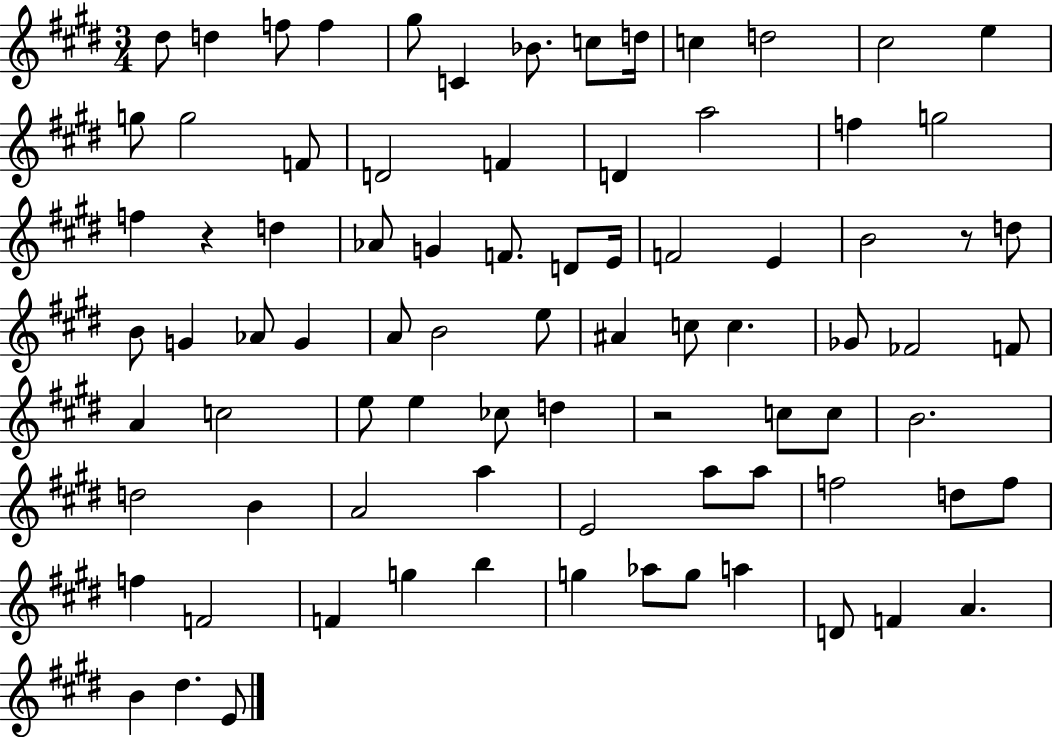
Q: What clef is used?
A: treble